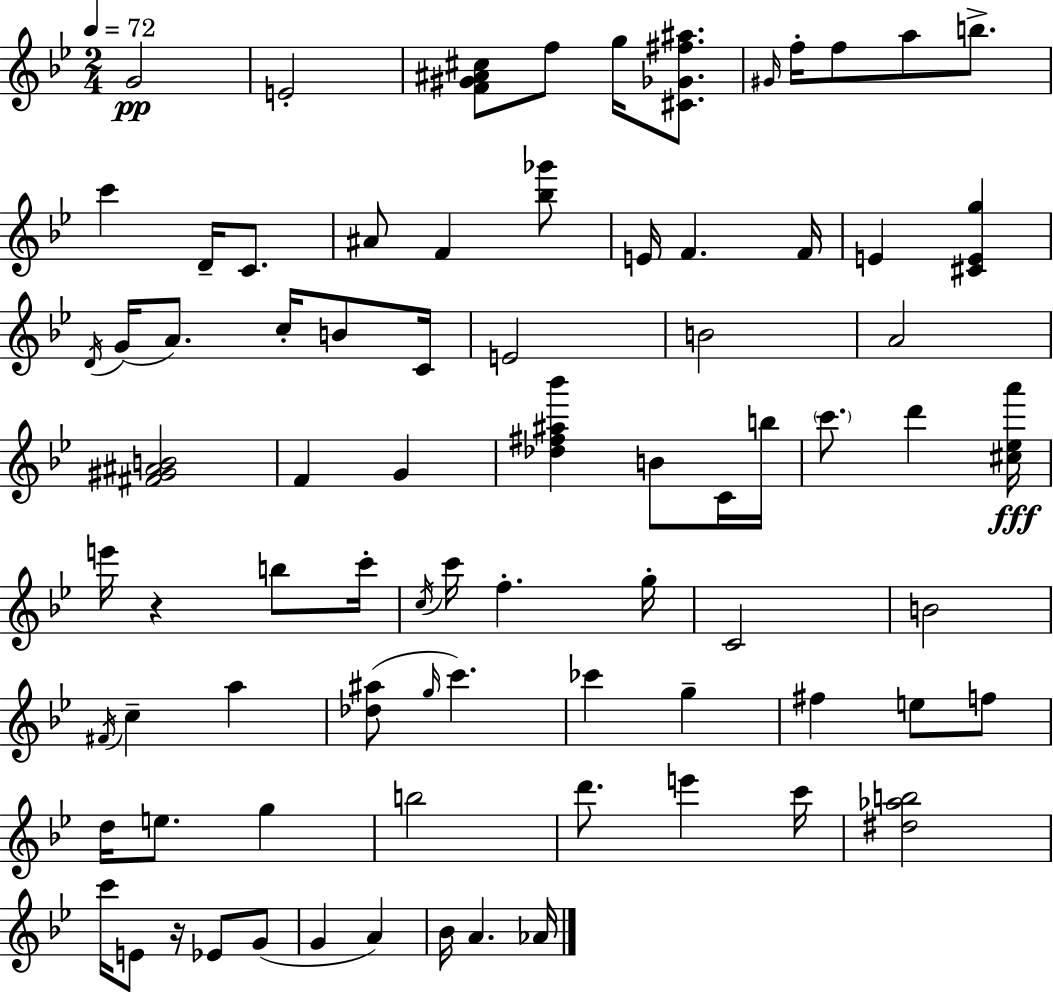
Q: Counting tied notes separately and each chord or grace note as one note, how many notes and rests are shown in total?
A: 80